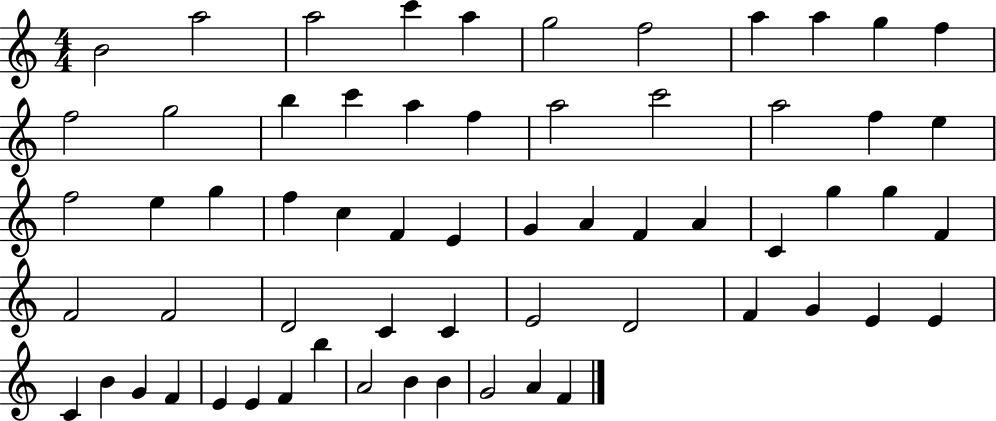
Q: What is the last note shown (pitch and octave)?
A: F4